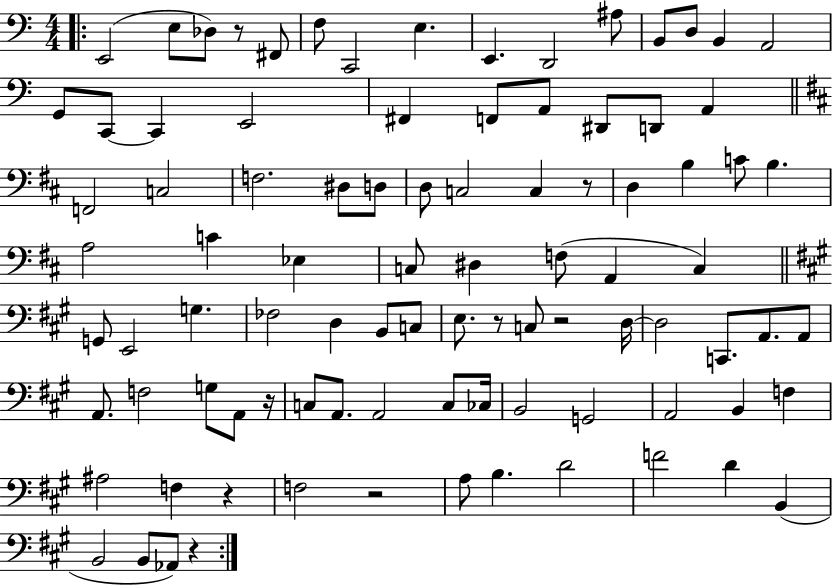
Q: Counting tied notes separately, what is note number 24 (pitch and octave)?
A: A2